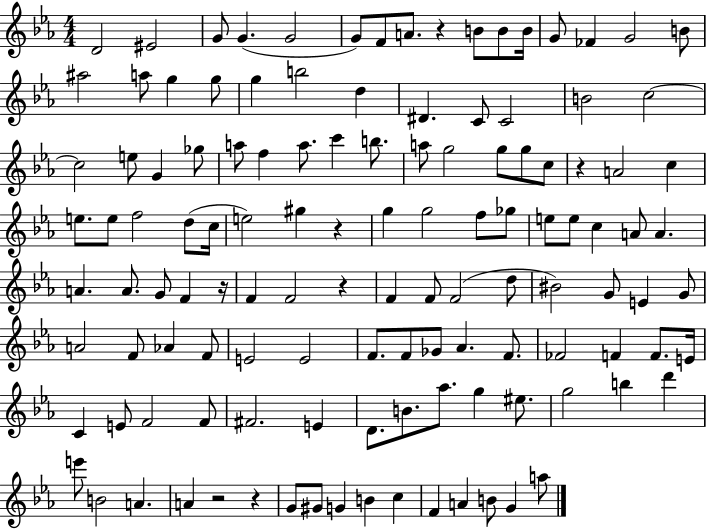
{
  \clef treble
  \numericTimeSignature
  \time 4/4
  \key ees \major
  d'2 eis'2 | g'8 g'4.( g'2 | g'8) f'8 a'8. r4 b'8 b'8 b'16 | g'8 fes'4 g'2 b'8 | \break ais''2 a''8 g''4 g''8 | g''4 b''2 d''4 | dis'4. c'8 c'2 | b'2 c''2~ | \break c''2 e''8 g'4 ges''8 | a''8 f''4 a''8. c'''4 b''8. | a''8 g''2 g''8 g''8 c''8 | r4 a'2 c''4 | \break e''8. e''8 f''2 d''8( c''16 | e''2) gis''4 r4 | g''4 g''2 f''8 ges''8 | e''8 e''8 c''4 a'8 a'4. | \break a'4. a'8. g'8 f'4 r16 | f'4 f'2 r4 | f'4 f'8 f'2( d''8 | bis'2) g'8 e'4 g'8 | \break a'2 f'8 aes'4 f'8 | e'2 e'2 | f'8. f'8 ges'8 aes'4. f'8. | fes'2 f'4 f'8. e'16 | \break c'4 e'8 f'2 f'8 | fis'2. e'4 | d'8. b'8. aes''8. g''4 eis''8. | g''2 b''4 d'''4 | \break e'''8 b'2 a'4. | a'4 r2 r4 | g'8 gis'8 g'4 b'4 c''4 | f'4 a'4 b'8 g'4 a''8 | \break \bar "|."
}